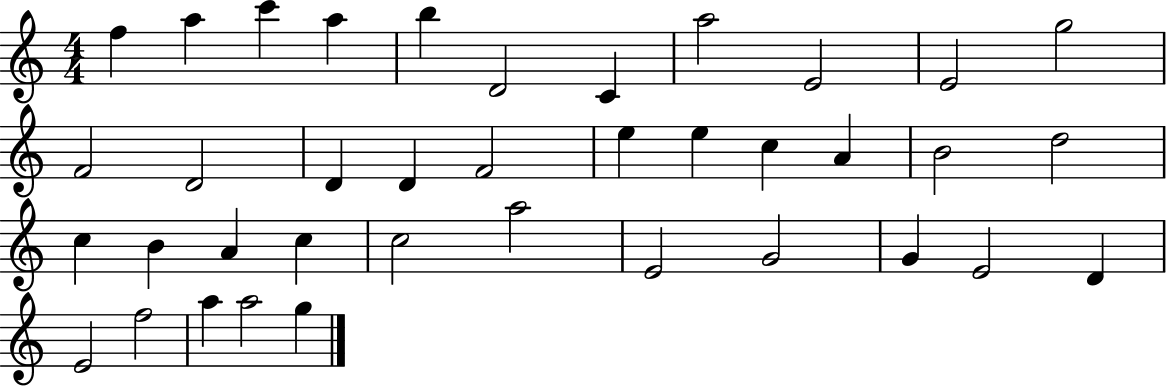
F5/q A5/q C6/q A5/q B5/q D4/h C4/q A5/h E4/h E4/h G5/h F4/h D4/h D4/q D4/q F4/h E5/q E5/q C5/q A4/q B4/h D5/h C5/q B4/q A4/q C5/q C5/h A5/h E4/h G4/h G4/q E4/h D4/q E4/h F5/h A5/q A5/h G5/q